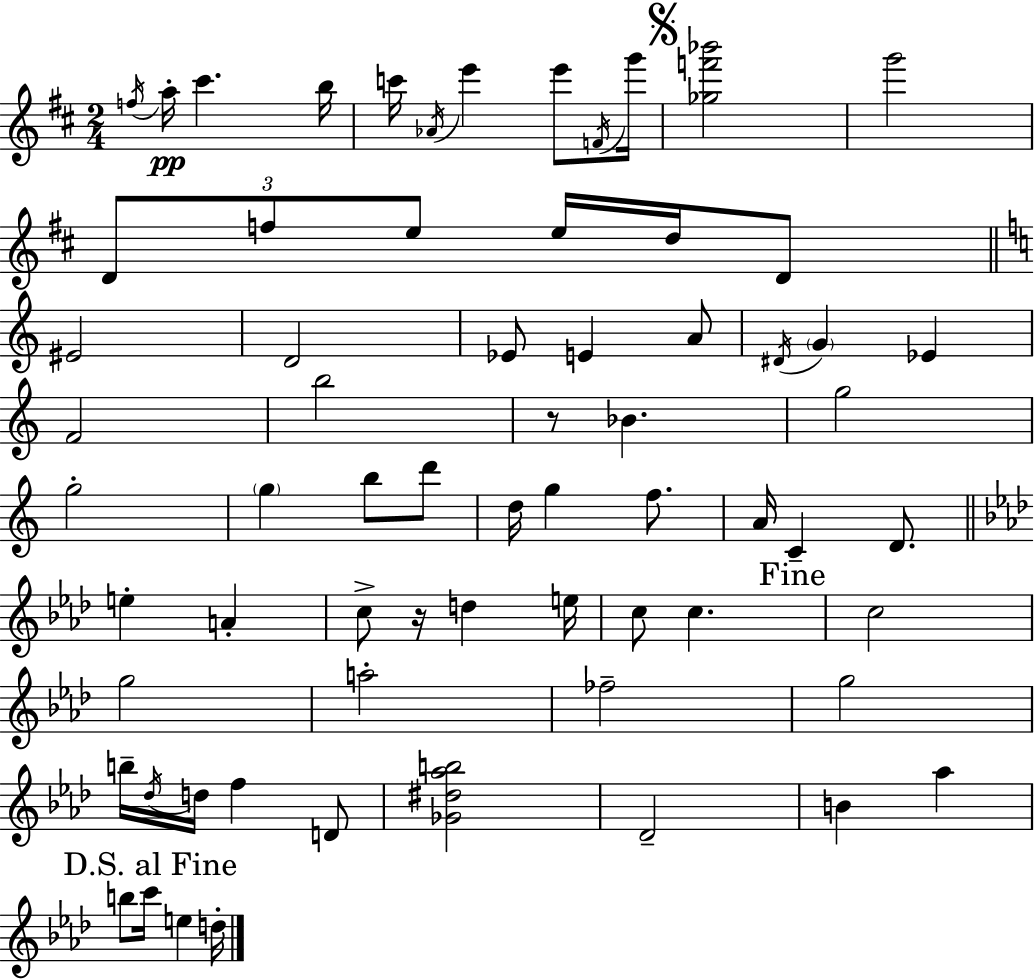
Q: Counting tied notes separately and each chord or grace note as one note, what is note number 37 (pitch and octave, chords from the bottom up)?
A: F5